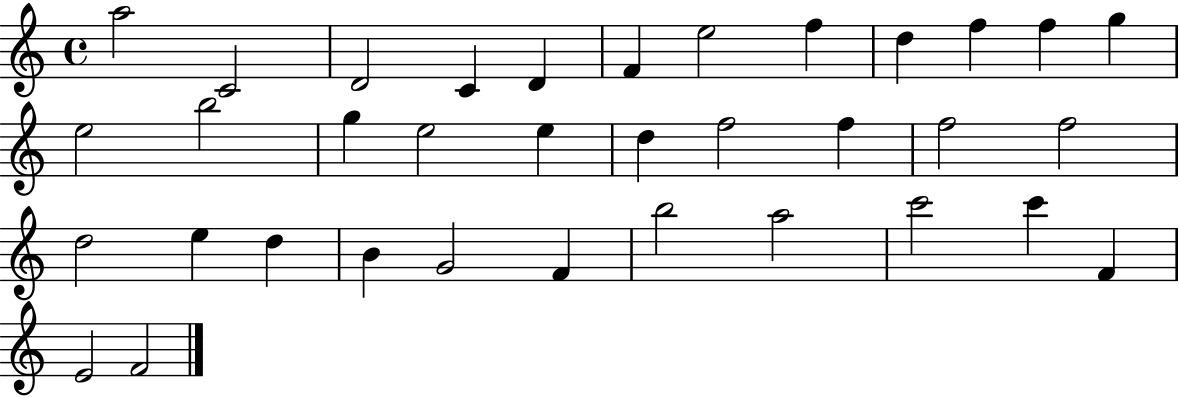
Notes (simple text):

A5/h C4/h D4/h C4/q D4/q F4/q E5/h F5/q D5/q F5/q F5/q G5/q E5/h B5/h G5/q E5/h E5/q D5/q F5/h F5/q F5/h F5/h D5/h E5/q D5/q B4/q G4/h F4/q B5/h A5/h C6/h C6/q F4/q E4/h F4/h